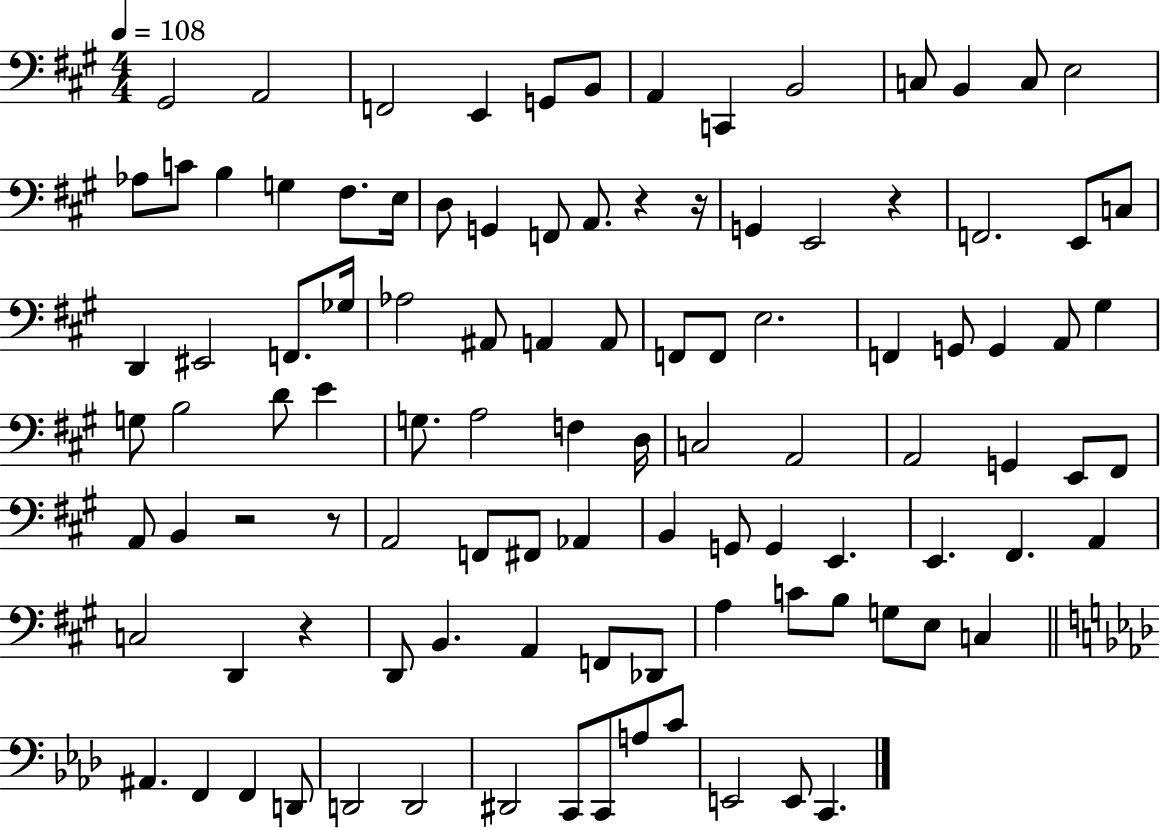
X:1
T:
M:4/4
L:1/8
Q:1/4=108
K:A clef=bass
G,,4 A,,4 | =F,,4 E,,2 =G,, B,, | A,,2 =C,,2 B,,4 | =C, B,,2 =C, E,4 |
_A, =C B,2 =G,2 F,3/2 E,/2 | D, =G,,2 =F,, A,,3/2 z2 z/2 | =G,,2 E,,4 z2 | =F,,6 E,, =C, |
D,,2 ^E,,4 =F,,3/2 _G,/2 | _A,4 ^A,, =A,,2 =A,, | =F,, =F,, E,6 | =F,,2 =G,, =G,,2 A,, ^G,2 |
=G, B,4 D E2 | =G,3/2 A,4 =F,2 D,/2 | =C,4 A,,4 | A,,4 =G,,2 E,, F,, |
A,, B,,2 z4 z | A,,4 =F,, ^F,, _A,,2 | B,,2 =G,, =G,,2 E,,3 | E,,3 F,,3 A,,2 |
=C,4 D,,2 z2 | D,, B,,3 A,,2 =F,, _D,, | A,2 =C B, =G, E, =C,2 ||
K:Ab clef=bass
^A,,3 F,,2 F,,2 =D,, | =D,,4 =D,,4 | ^D,,4 C,, C,, =A, C | =E,,4 =E,, C,,3 |]